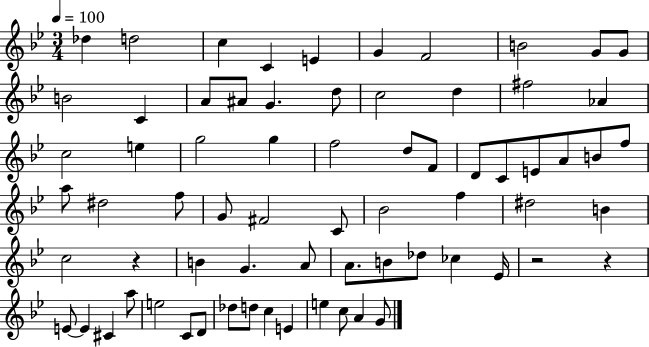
Db5/q D5/h C5/q C4/q E4/q G4/q F4/h B4/h G4/e G4/e B4/h C4/q A4/e A#4/e G4/q. D5/e C5/h D5/q F#5/h Ab4/q C5/h E5/q G5/h G5/q F5/h D5/e F4/e D4/e C4/e E4/e A4/e B4/e F5/e A5/e D#5/h F5/e G4/e F#4/h C4/e Bb4/h F5/q D#5/h B4/q C5/h R/q B4/q G4/q. A4/e A4/e. B4/e Db5/e Cb5/q Eb4/s R/h R/q E4/e E4/q C#4/q A5/e E5/h C4/e D4/e Db5/e D5/e C5/q E4/q E5/q C5/e A4/q G4/e